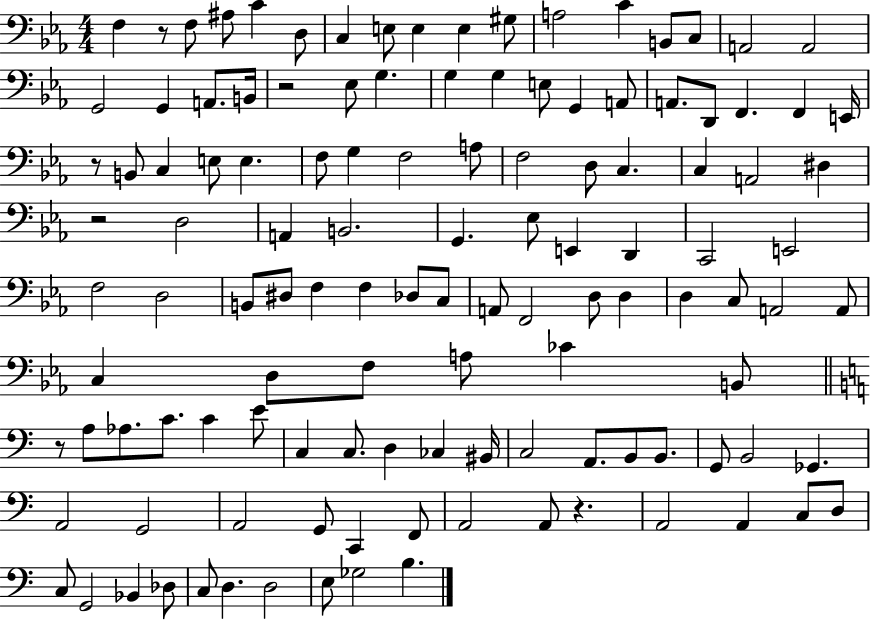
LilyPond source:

{
  \clef bass
  \numericTimeSignature
  \time 4/4
  \key ees \major
  f4 r8 f8 ais8 c'4 d8 | c4 e8 e4 e4 gis8 | a2 c'4 b,8 c8 | a,2 a,2 | \break g,2 g,4 a,8. b,16 | r2 ees8 g4. | g4 g4 e8 g,4 a,8 | a,8. d,8 f,4. f,4 e,16 | \break r8 b,8 c4 e8 e4. | f8 g4 f2 a8 | f2 d8 c4. | c4 a,2 dis4 | \break r2 d2 | a,4 b,2. | g,4. ees8 e,4 d,4 | c,2 e,2 | \break f2 d2 | b,8 dis8 f4 f4 des8 c8 | a,8 f,2 d8 d4 | d4 c8 a,2 a,8 | \break c4 d8 f8 a8 ces'4 b,8 | \bar "||" \break \key c \major r8 a8 aes8. c'8. c'4 e'8 | c4 c8. d4 ces4 bis,16 | c2 a,8. b,8 b,8. | g,8 b,2 ges,4. | \break a,2 g,2 | a,2 g,8 c,4 f,8 | a,2 a,8 r4. | a,2 a,4 c8 d8 | \break c8 g,2 bes,4 des8 | c8 d4. d2 | e8 ges2 b4. | \bar "|."
}